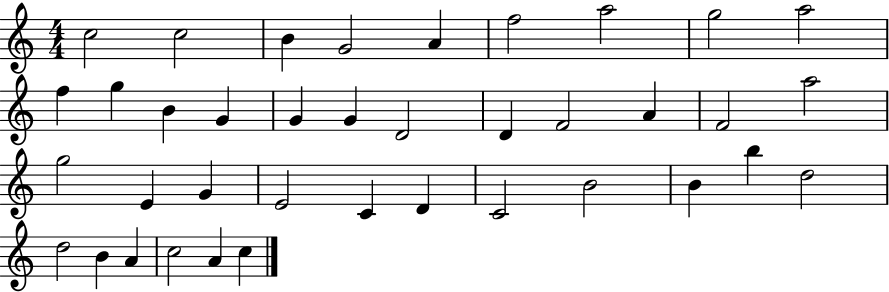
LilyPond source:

{
  \clef treble
  \numericTimeSignature
  \time 4/4
  \key c \major
  c''2 c''2 | b'4 g'2 a'4 | f''2 a''2 | g''2 a''2 | \break f''4 g''4 b'4 g'4 | g'4 g'4 d'2 | d'4 f'2 a'4 | f'2 a''2 | \break g''2 e'4 g'4 | e'2 c'4 d'4 | c'2 b'2 | b'4 b''4 d''2 | \break d''2 b'4 a'4 | c''2 a'4 c''4 | \bar "|."
}